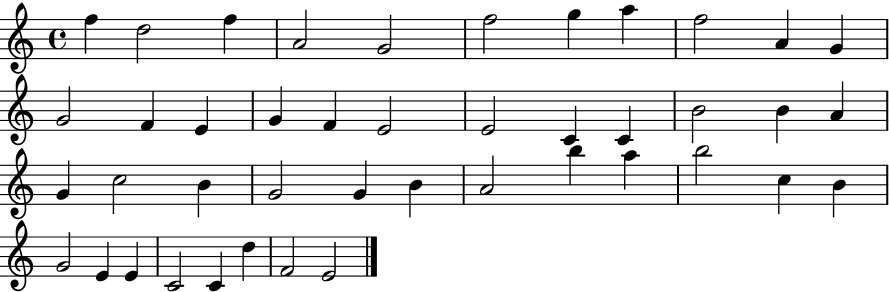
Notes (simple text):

F5/q D5/h F5/q A4/h G4/h F5/h G5/q A5/q F5/h A4/q G4/q G4/h F4/q E4/q G4/q F4/q E4/h E4/h C4/q C4/q B4/h B4/q A4/q G4/q C5/h B4/q G4/h G4/q B4/q A4/h B5/q A5/q B5/h C5/q B4/q G4/h E4/q E4/q C4/h C4/q D5/q F4/h E4/h